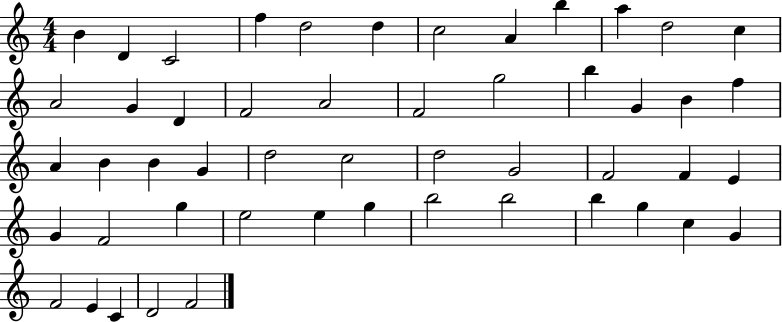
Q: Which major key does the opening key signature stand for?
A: C major